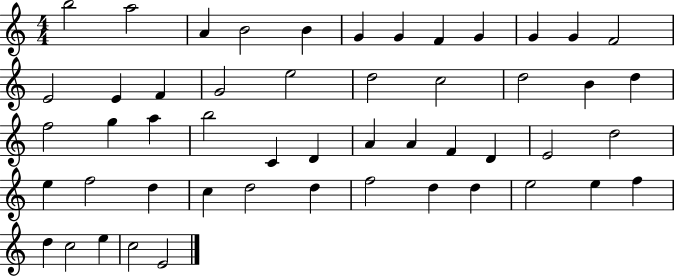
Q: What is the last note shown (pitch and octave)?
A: E4